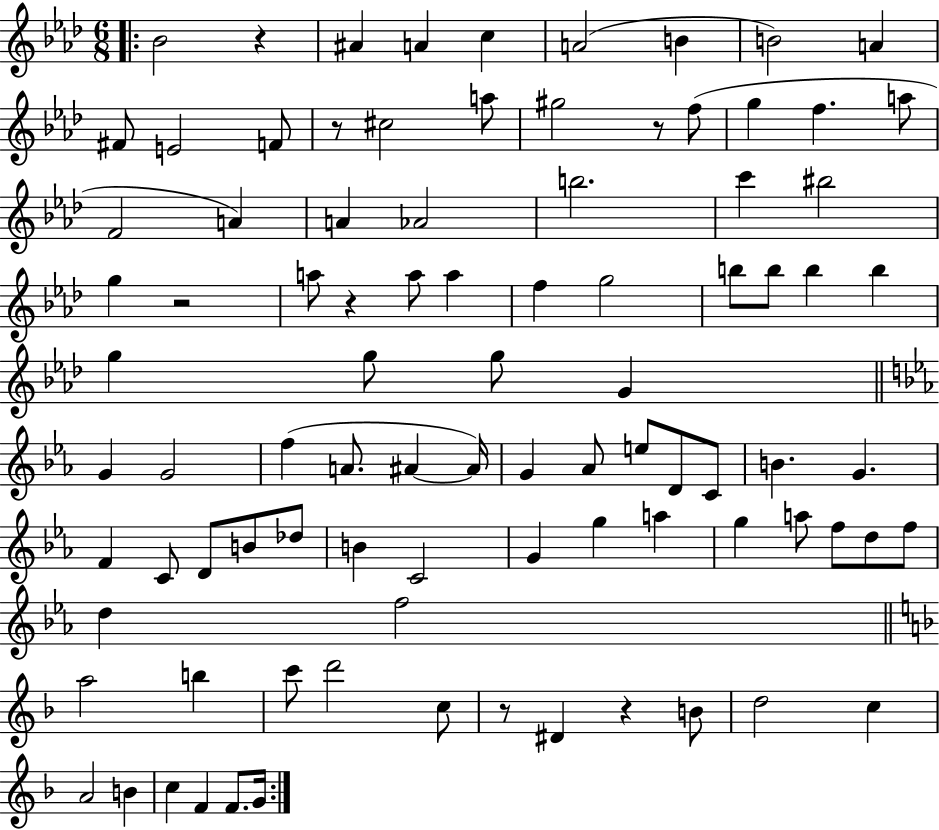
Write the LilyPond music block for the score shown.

{
  \clef treble
  \numericTimeSignature
  \time 6/8
  \key aes \major
  \repeat volta 2 { \bar ".|:" bes'2 r4 | ais'4 a'4 c''4 | a'2( b'4 | b'2) a'4 | \break fis'8 e'2 f'8 | r8 cis''2 a''8 | gis''2 r8 f''8( | g''4 f''4. a''8 | \break f'2 a'4) | a'4 aes'2 | b''2. | c'''4 bis''2 | \break g''4 r2 | a''8 r4 a''8 a''4 | f''4 g''2 | b''8 b''8 b''4 b''4 | \break g''4 g''8 g''8 g'4 | \bar "||" \break \key c \minor g'4 g'2 | f''4( a'8. ais'4~ ais'16) | g'4 aes'8 e''8 d'8 c'8 | b'4. g'4. | \break f'4 c'8 d'8 b'8 des''8 | b'4 c'2 | g'4 g''4 a''4 | g''4 a''8 f''8 d''8 f''8 | \break d''4 f''2 | \bar "||" \break \key d \minor a''2 b''4 | c'''8 d'''2 c''8 | r8 dis'4 r4 b'8 | d''2 c''4 | \break a'2 b'4 | c''4 f'4 f'8. g'16 | }
}